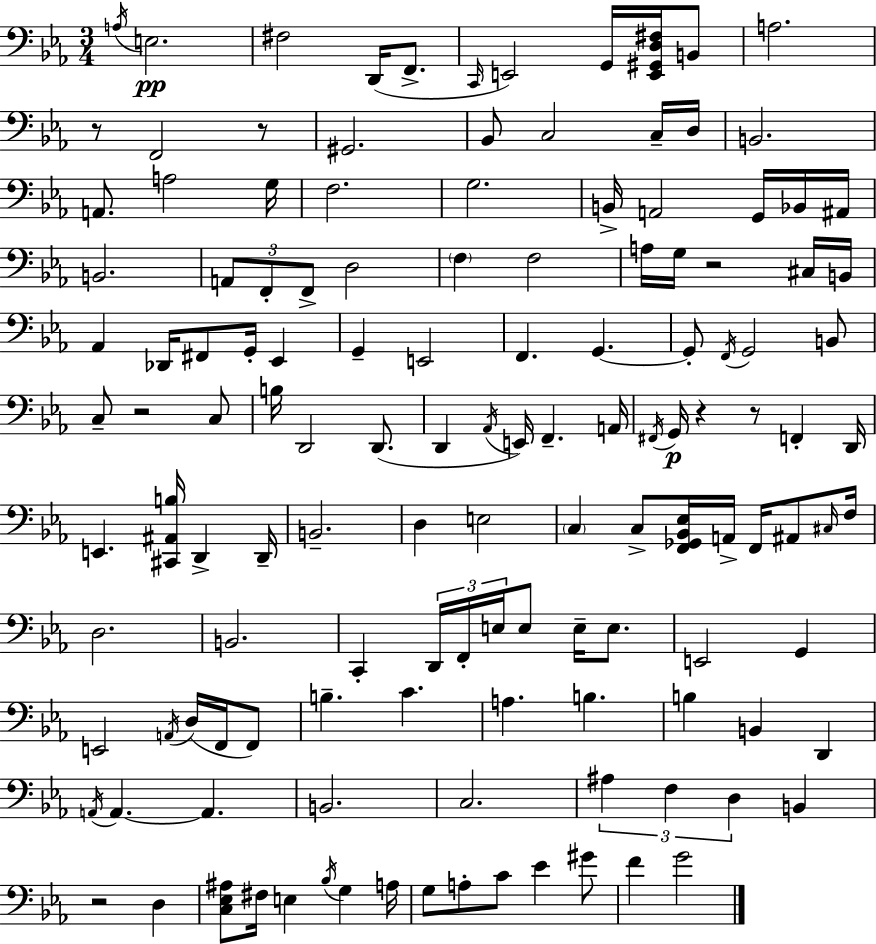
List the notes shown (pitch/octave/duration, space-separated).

{A3/s} E3/h. F#3/h D2/s F2/e. {C2/s} E2/h G2/s [E2,G#2,D3,F#3]/s B2/e A3/h. R/e F2/h R/e G#2/h. Bb2/e C3/h C3/s D3/s B2/h. A2/e. A3/h G3/s F3/h. G3/h. B2/s A2/h G2/s Bb2/s A#2/s B2/h. 3(A2/e F2/e F2/e) D3/h F3/q F3/h A3/s G3/s R/h C#3/s B2/s Ab2/q Db2/s F#2/e G2/s Eb2/q G2/q E2/h F2/q. G2/q. G2/e {F2/s} G2/h B2/e C3/e R/h C3/e B3/s D2/h D2/e. D2/q {Ab2/s} E2/s F2/q. A2/s {F#2/s} G2/s R/q R/e F2/q D2/s E2/q. [C#2,A#2,B3]/s D2/q D2/s B2/h. D3/q E3/h C3/q C3/e [F2,Gb2,Bb2,Eb3]/s A2/s F2/s A#2/e {C#3/s} F3/s D3/h. B2/h. C2/q 3(D2/s F2/s E3/s) E3/e E3/s E3/e. E2/h G2/q E2/h {A2/s} D3/s F2/s F2/e B3/q. C4/q. A3/q. B3/q. B3/q B2/q D2/q {A2/s} A2/q. A2/q. B2/h. C3/h. 3(A#3/q F3/q D3/q) B2/q R/h D3/q [C3,Eb3,A#3]/e F#3/s E3/q {Bb3/s} G3/q A3/s G3/e A3/e C4/e Eb4/q G#4/e F4/q G4/h